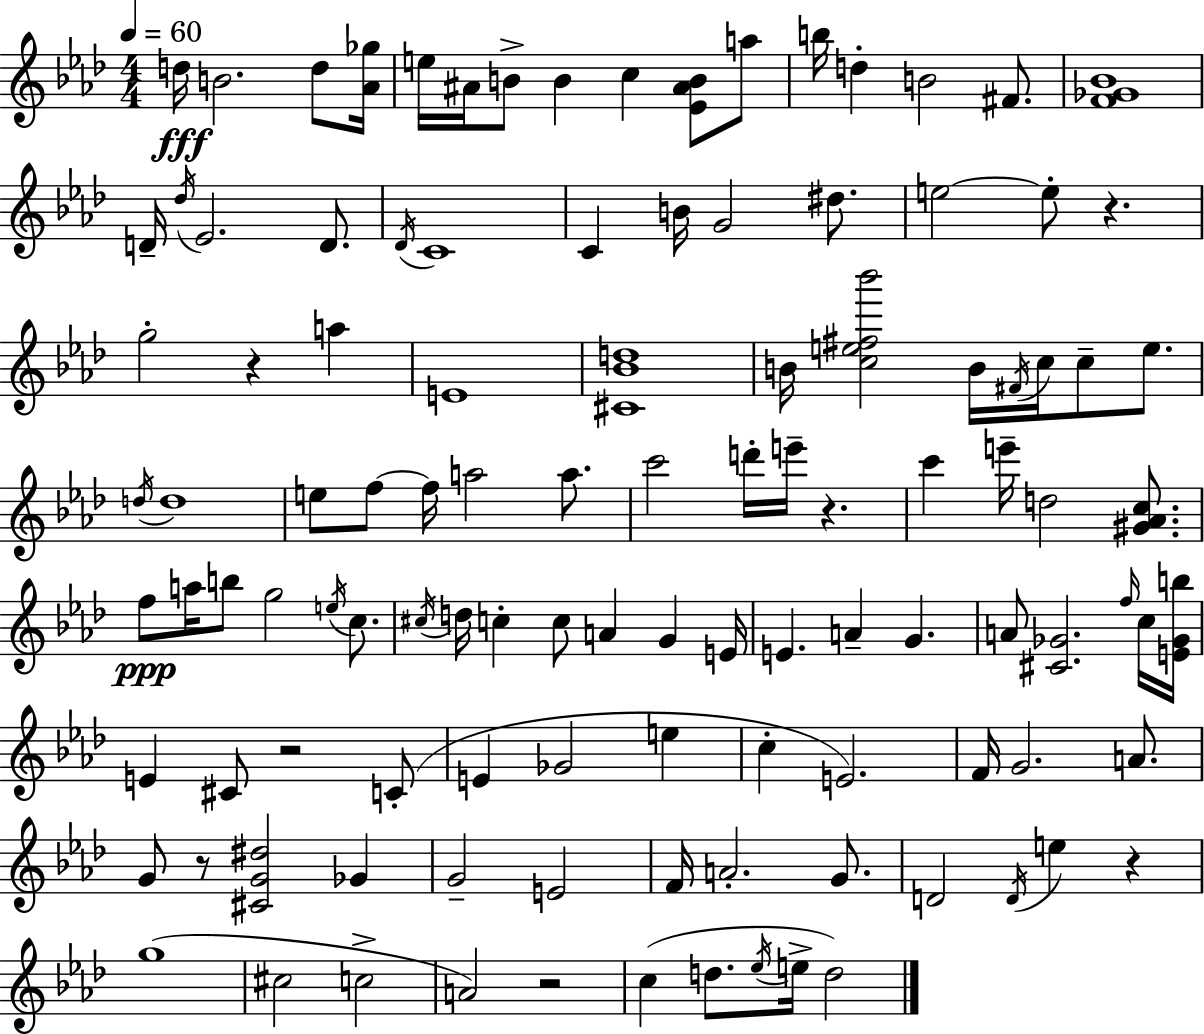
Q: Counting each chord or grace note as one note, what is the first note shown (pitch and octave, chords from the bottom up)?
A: D5